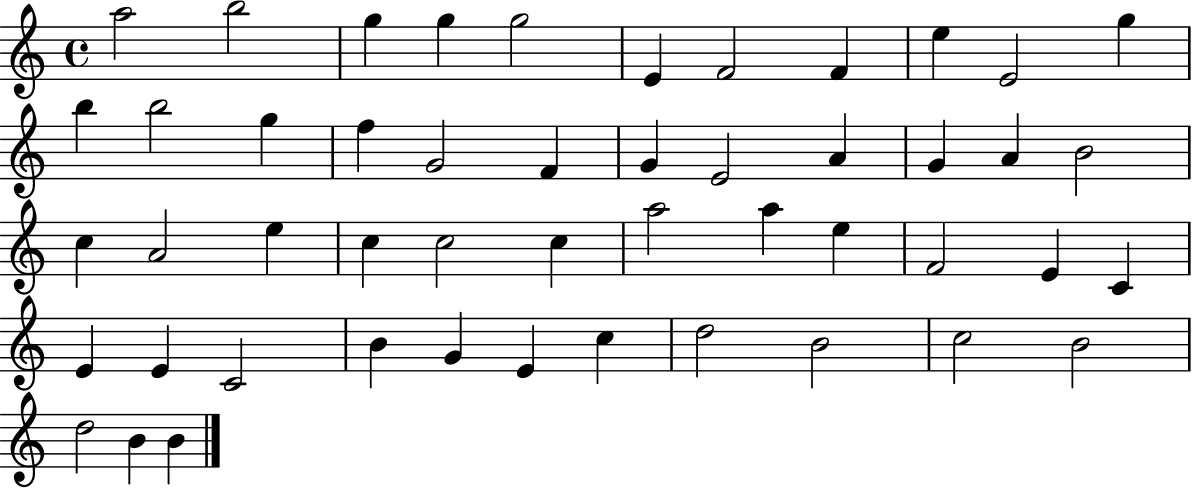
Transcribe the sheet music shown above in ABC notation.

X:1
T:
M:C
L:1/8
K:C
a4 b4 | g2 g2 g4 | E2 F4 F2 | e2 E4 g2 |
b2 b4 g2 | f2 G4 F2 | G2 E4 A2 | G2 A2 B4 |
c2 A4 e2 | c2 c4 c2 | a4 a2 e2 | F4 E2 C2 |
E2 E2 C4 | B2 G2 E2 c2 | d4 B4 | c4 B4 |
d4 B2 B2 |]